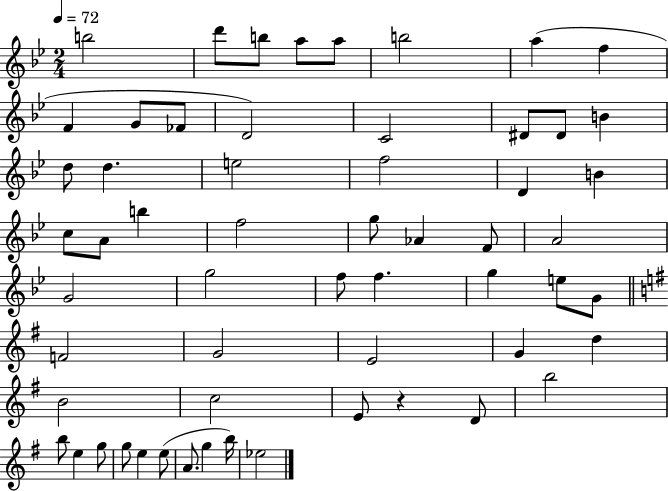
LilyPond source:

{
  \clef treble
  \numericTimeSignature
  \time 2/4
  \key bes \major
  \tempo 4 = 72
  b''2 | d'''8 b''8 a''8 a''8 | b''2 | a''4( f''4 | \break f'4 g'8 fes'8 | d'2) | c'2 | dis'8 dis'8 b'4 | \break d''8 d''4. | e''2 | f''2 | d'4 b'4 | \break c''8 a'8 b''4 | f''2 | g''8 aes'4 f'8 | a'2 | \break g'2 | g''2 | f''8 f''4. | g''4 e''8 g'8 | \break \bar "||" \break \key e \minor f'2 | g'2 | e'2 | g'4 d''4 | \break b'2 | c''2 | e'8 r4 d'8 | b''2 | \break b''8 e''4 g''8 | g''8 e''4 e''8( | a'8. g''4 b''16) | ees''2 | \break \bar "|."
}